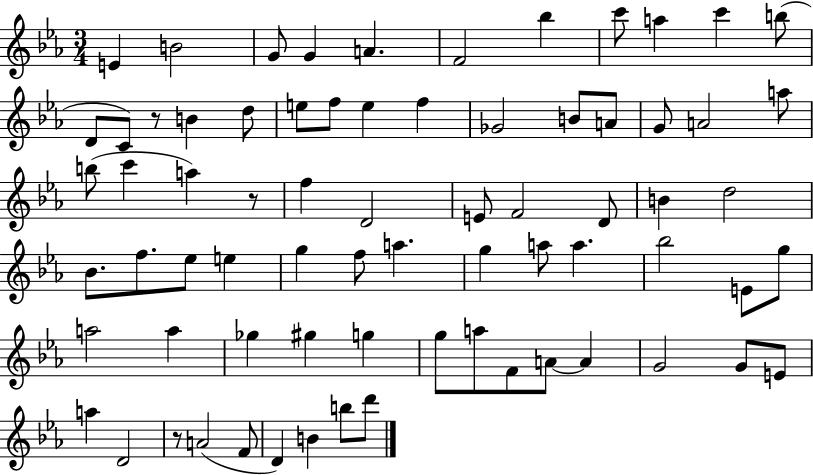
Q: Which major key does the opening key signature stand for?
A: Eb major